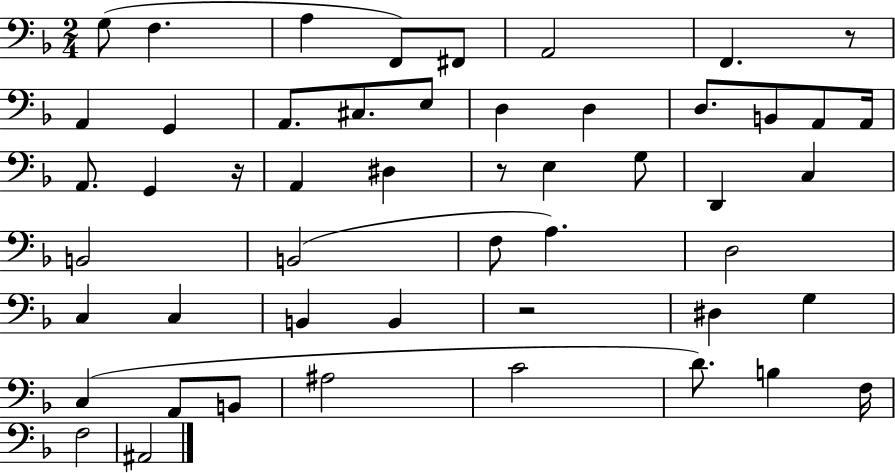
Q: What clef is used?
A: bass